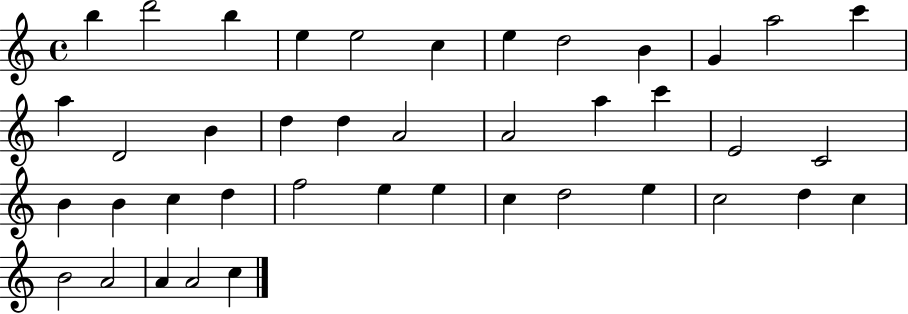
{
  \clef treble
  \time 4/4
  \defaultTimeSignature
  \key c \major
  b''4 d'''2 b''4 | e''4 e''2 c''4 | e''4 d''2 b'4 | g'4 a''2 c'''4 | \break a''4 d'2 b'4 | d''4 d''4 a'2 | a'2 a''4 c'''4 | e'2 c'2 | \break b'4 b'4 c''4 d''4 | f''2 e''4 e''4 | c''4 d''2 e''4 | c''2 d''4 c''4 | \break b'2 a'2 | a'4 a'2 c''4 | \bar "|."
}